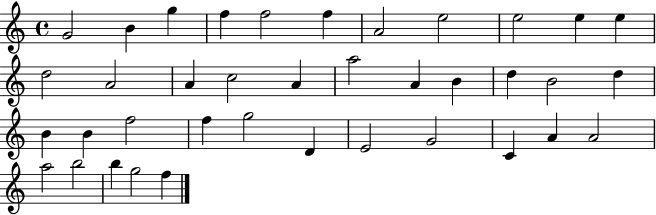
G4/h B4/q G5/q F5/q F5/h F5/q A4/h E5/h E5/h E5/q E5/q D5/h A4/h A4/q C5/h A4/q A5/h A4/q B4/q D5/q B4/h D5/q B4/q B4/q F5/h F5/q G5/h D4/q E4/h G4/h C4/q A4/q A4/h A5/h B5/h B5/q G5/h F5/q